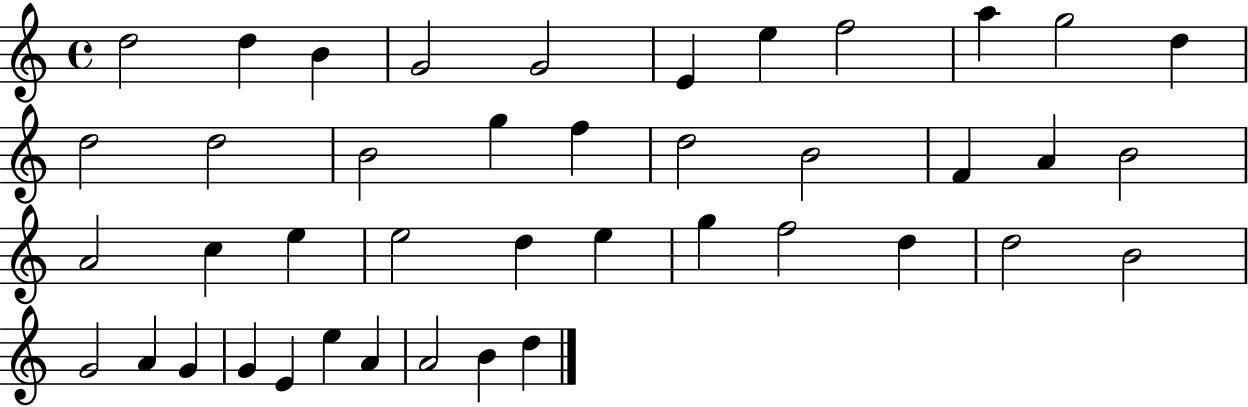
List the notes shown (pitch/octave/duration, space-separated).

D5/h D5/q B4/q G4/h G4/h E4/q E5/q F5/h A5/q G5/h D5/q D5/h D5/h B4/h G5/q F5/q D5/h B4/h F4/q A4/q B4/h A4/h C5/q E5/q E5/h D5/q E5/q G5/q F5/h D5/q D5/h B4/h G4/h A4/q G4/q G4/q E4/q E5/q A4/q A4/h B4/q D5/q